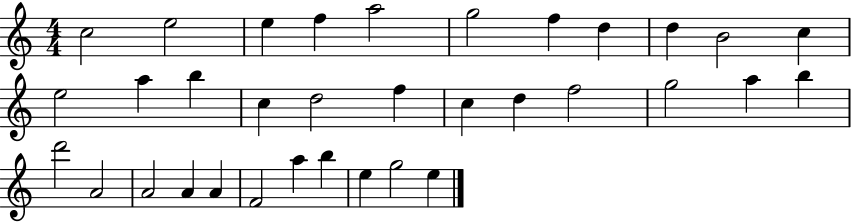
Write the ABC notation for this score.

X:1
T:
M:4/4
L:1/8
K:C
c4 e4 | e2 f2 a4 | g4 f2 d2 | d2 B4 c2 |
e4 a2 b2 | c2 d4 f2 | c2 d2 f4 | g4 a2 b2 |
d'4 A4 | A4 A2 A2 | F4 a2 b2 | e2 g4 e2 |]